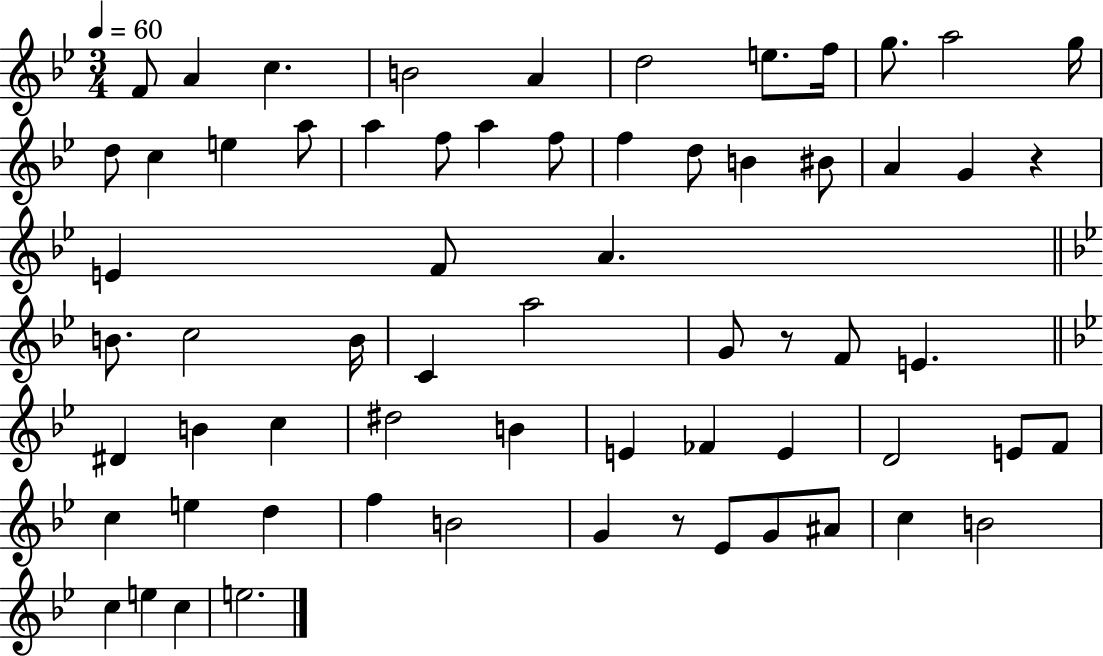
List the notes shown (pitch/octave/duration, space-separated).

F4/e A4/q C5/q. B4/h A4/q D5/h E5/e. F5/s G5/e. A5/h G5/s D5/e C5/q E5/q A5/e A5/q F5/e A5/q F5/e F5/q D5/e B4/q B#4/e A4/q G4/q R/q E4/q F4/e A4/q. B4/e. C5/h B4/s C4/q A5/h G4/e R/e F4/e E4/q. D#4/q B4/q C5/q D#5/h B4/q E4/q Fb4/q E4/q D4/h E4/e F4/e C5/q E5/q D5/q F5/q B4/h G4/q R/e Eb4/e G4/e A#4/e C5/q B4/h C5/q E5/q C5/q E5/h.